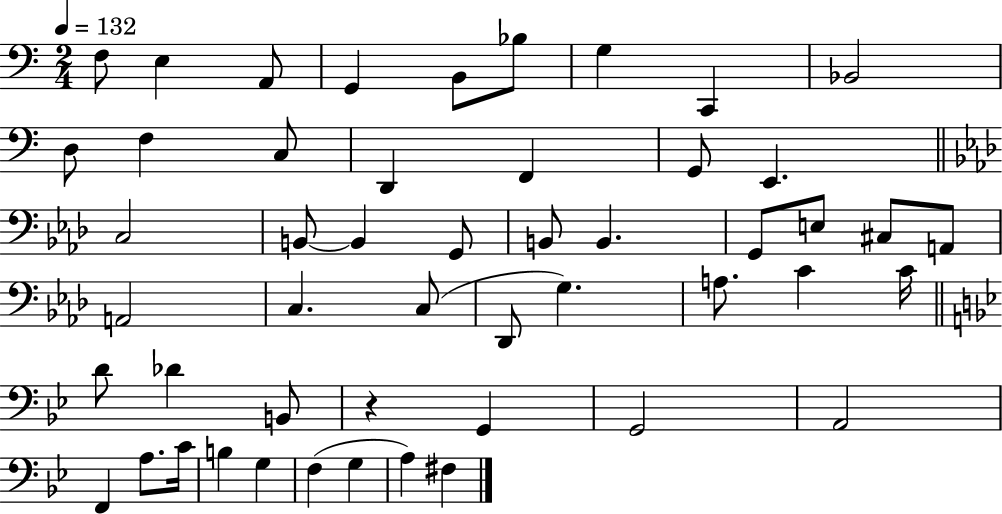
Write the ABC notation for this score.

X:1
T:
M:2/4
L:1/8
Q:1/4=132
K:C clef=bass
F, E,2 A,, | G,,2 B,, _B, | G,2 C,,2 | _B,,4 |
D, F,2 C, | D,,2 F,,2 | G,, E,,3 ||
K:Fm clef=bass
C,4 | =B,,- =B,,2 G,, | =B,, =B,,3 | G,, =E, ^C, =A,, |
=A,,4 | C,3 (C, | D,, G,3) | =A,3/2 C2 C/2 ||
K:Gm clef=bass
D _D2 =B,, | z2 G,,2 | G,,4 | A,,4 |
F,,2 A,3/2 C/2 | =B,2 G,2 | (F,2 G,2 | A,2) ^F,2 |]